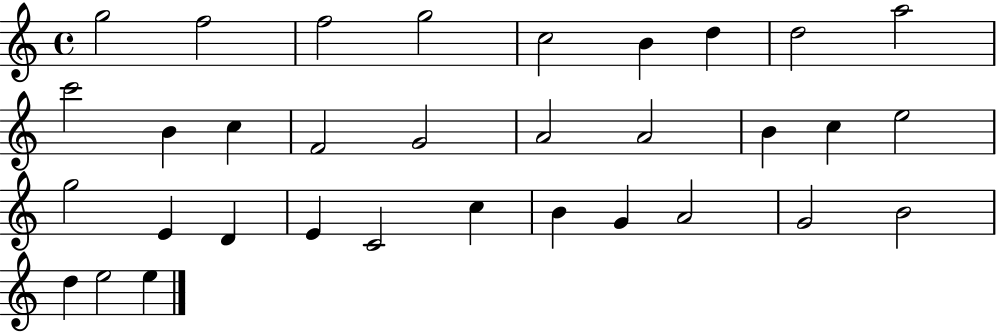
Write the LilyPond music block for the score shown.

{
  \clef treble
  \time 4/4
  \defaultTimeSignature
  \key c \major
  g''2 f''2 | f''2 g''2 | c''2 b'4 d''4 | d''2 a''2 | \break c'''2 b'4 c''4 | f'2 g'2 | a'2 a'2 | b'4 c''4 e''2 | \break g''2 e'4 d'4 | e'4 c'2 c''4 | b'4 g'4 a'2 | g'2 b'2 | \break d''4 e''2 e''4 | \bar "|."
}